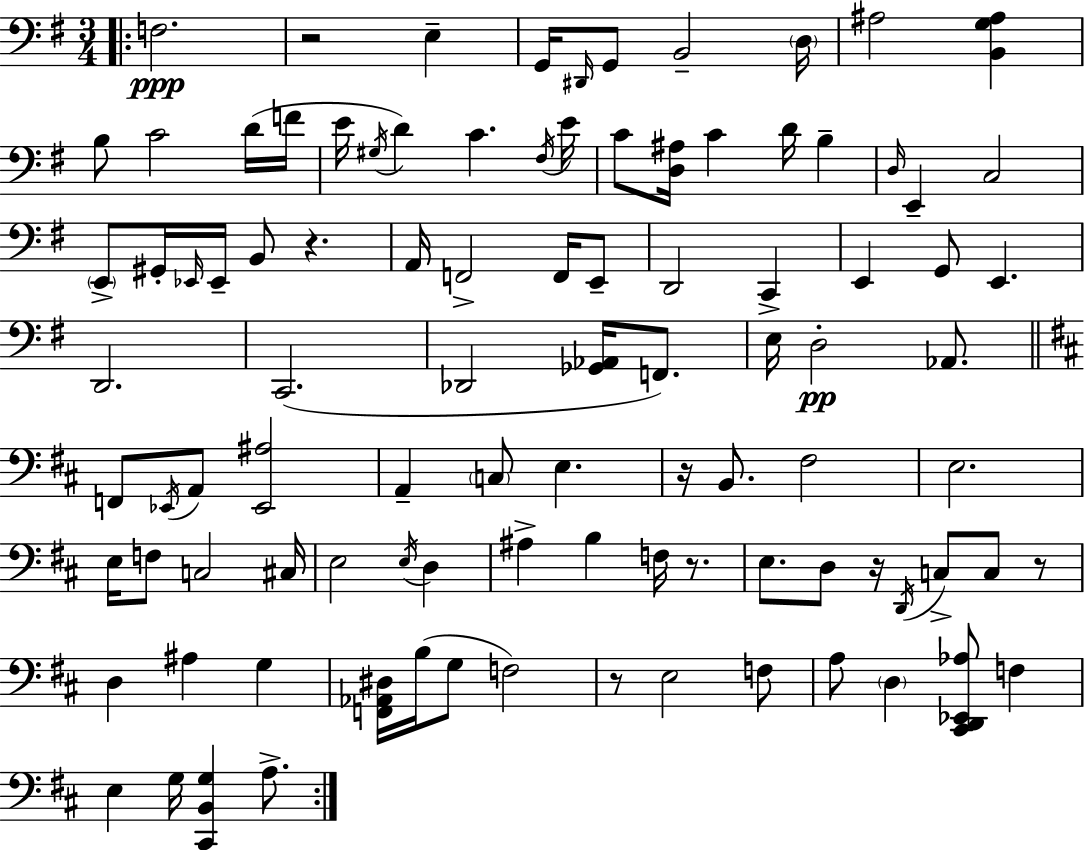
F3/h. R/h E3/q G2/s {D#2/s} G2/e B2/h D3/s A#3/h [B2,G3,A#3]/q B3/e C4/h D4/s F4/s E4/s {G#3/s} D4/q C4/q. {F#3/s} E4/s C4/e [D3,A#3]/s C4/q D4/s B3/q {D3/s} E2/q C3/h E2/e G#2/s {Eb2/s} Eb2/s B2/e R/q. A2/s F2/h F2/s E2/e D2/h C2/q E2/q G2/e E2/q. D2/h. C2/h. Db2/h [Gb2,Ab2]/s F2/e. E3/s D3/h Ab2/e. F2/e {Eb2/s} A2/e [Eb2,A#3]/h A2/q C3/e E3/q. R/s B2/e. F#3/h E3/h. E3/s F3/e C3/h C#3/s E3/h {E3/s} D3/q A#3/q B3/q F3/s R/e. E3/e. D3/e R/s {D2/s} C3/e C3/e R/e D3/q A#3/q G3/q [F2,Ab2,D#3]/s B3/s G3/e F3/h R/e E3/h F3/e A3/e D3/q [C#2,D2,Eb2,Ab3]/e F3/q E3/q G3/s [C#2,B2,G3]/q A3/e.